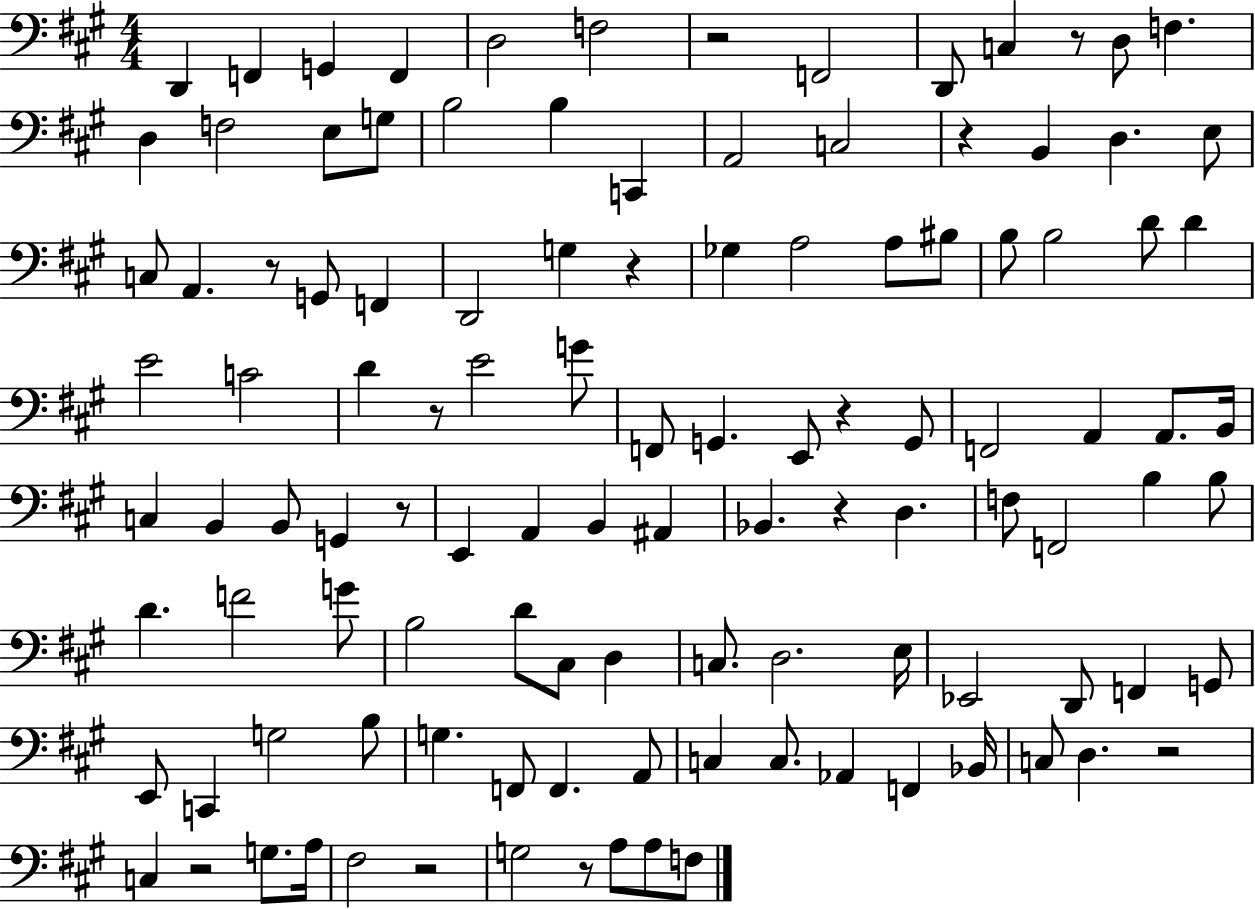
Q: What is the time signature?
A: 4/4